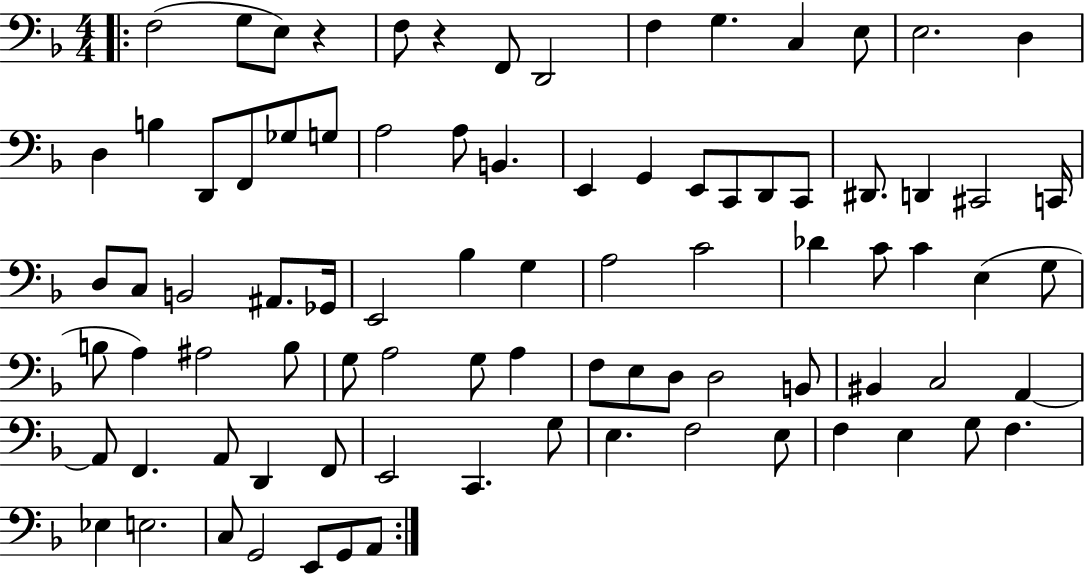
{
  \clef bass
  \numericTimeSignature
  \time 4/4
  \key f \major
  \repeat volta 2 { \bar ".|:" f2( g8 e8) r4 | f8 r4 f,8 d,2 | f4 g4. c4 e8 | e2. d4 | \break d4 b4 d,8 f,8 ges8 g8 | a2 a8 b,4. | e,4 g,4 e,8 c,8 d,8 c,8 | dis,8. d,4 cis,2 c,16 | \break d8 c8 b,2 ais,8. ges,16 | e,2 bes4 g4 | a2 c'2 | des'4 c'8 c'4 e4( g8 | \break b8 a4) ais2 b8 | g8 a2 g8 a4 | f8 e8 d8 d2 b,8 | bis,4 c2 a,4~ | \break a,8 f,4. a,8 d,4 f,8 | e,2 c,4. g8 | e4. f2 e8 | f4 e4 g8 f4. | \break ees4 e2. | c8 g,2 e,8 g,8 a,8 | }
}